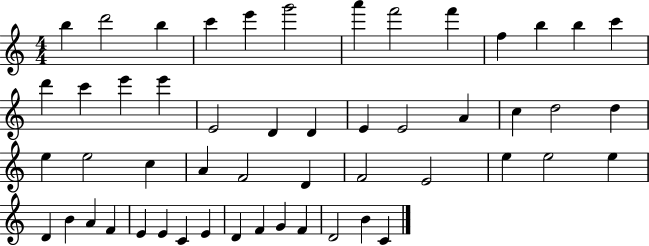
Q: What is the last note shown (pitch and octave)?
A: C4